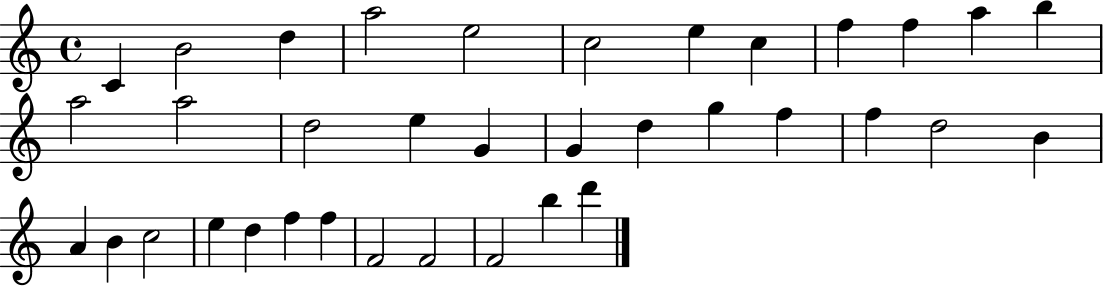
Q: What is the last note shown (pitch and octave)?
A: D6